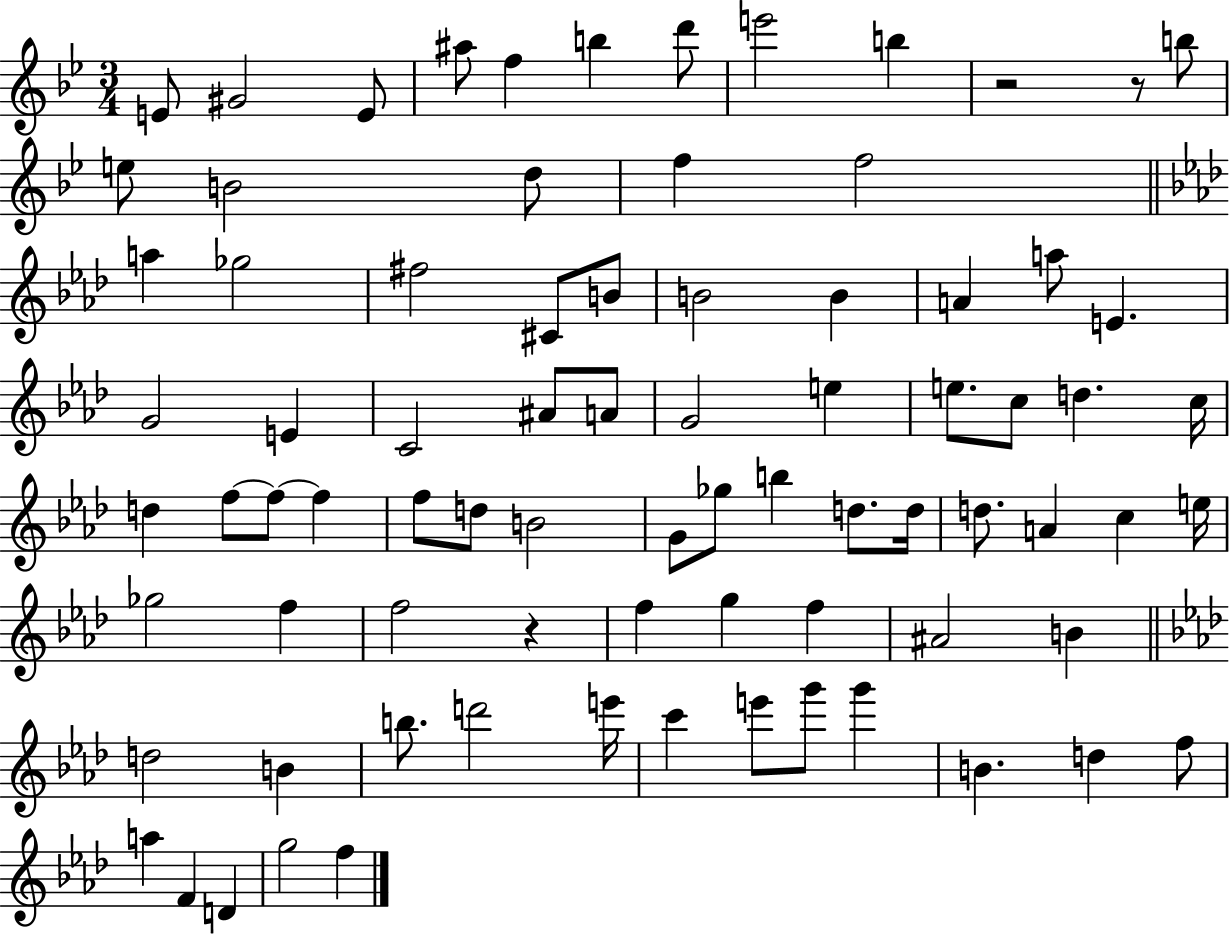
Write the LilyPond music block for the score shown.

{
  \clef treble
  \numericTimeSignature
  \time 3/4
  \key bes \major
  e'8 gis'2 e'8 | ais''8 f''4 b''4 d'''8 | e'''2 b''4 | r2 r8 b''8 | \break e''8 b'2 d''8 | f''4 f''2 | \bar "||" \break \key aes \major a''4 ges''2 | fis''2 cis'8 b'8 | b'2 b'4 | a'4 a''8 e'4. | \break g'2 e'4 | c'2 ais'8 a'8 | g'2 e''4 | e''8. c''8 d''4. c''16 | \break d''4 f''8~ f''8~ f''4 | f''8 d''8 b'2 | g'8 ges''8 b''4 d''8. d''16 | d''8. a'4 c''4 e''16 | \break ges''2 f''4 | f''2 r4 | f''4 g''4 f''4 | ais'2 b'4 | \break \bar "||" \break \key aes \major d''2 b'4 | b''8. d'''2 e'''16 | c'''4 e'''8 g'''8 g'''4 | b'4. d''4 f''8 | \break a''4 f'4 d'4 | g''2 f''4 | \bar "|."
}